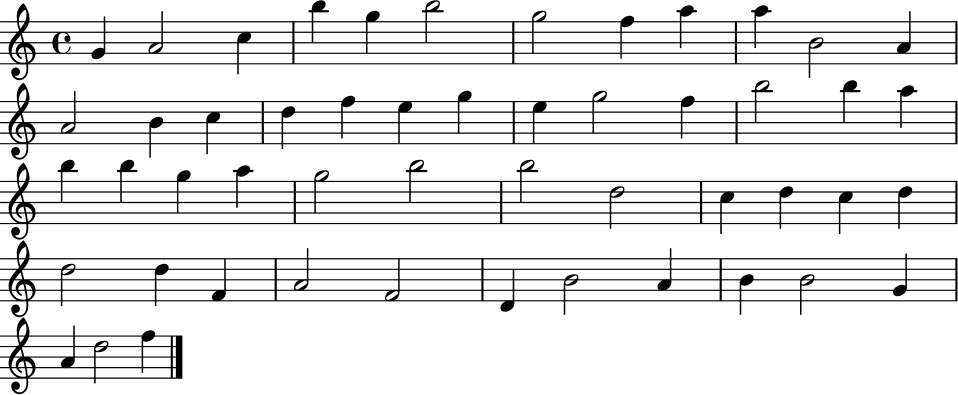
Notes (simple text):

G4/q A4/h C5/q B5/q G5/q B5/h G5/h F5/q A5/q A5/q B4/h A4/q A4/h B4/q C5/q D5/q F5/q E5/q G5/q E5/q G5/h F5/q B5/h B5/q A5/q B5/q B5/q G5/q A5/q G5/h B5/h B5/h D5/h C5/q D5/q C5/q D5/q D5/h D5/q F4/q A4/h F4/h D4/q B4/h A4/q B4/q B4/h G4/q A4/q D5/h F5/q